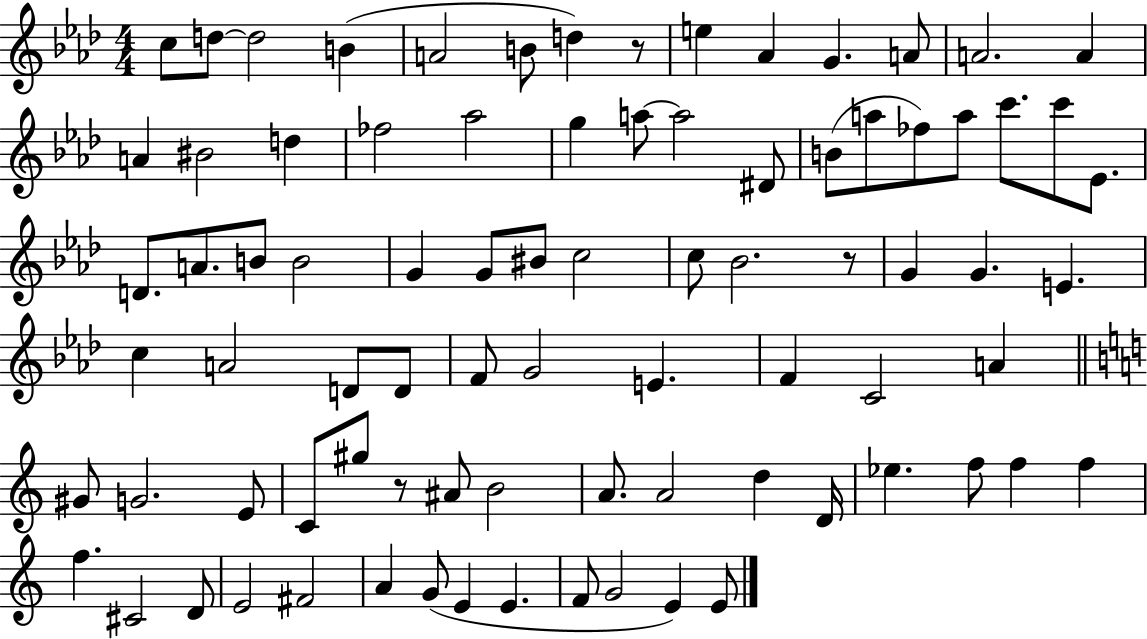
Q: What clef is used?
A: treble